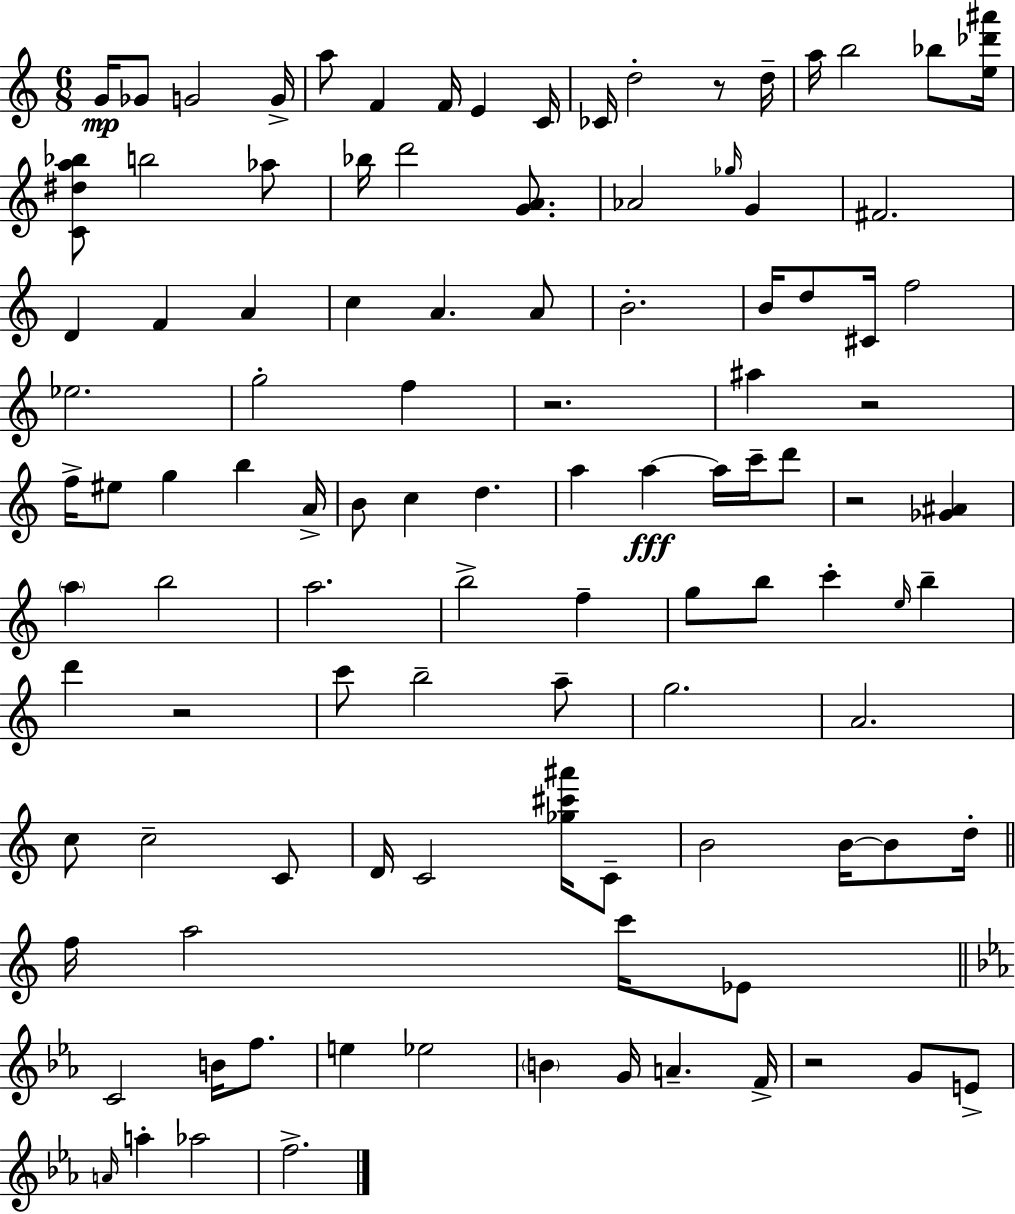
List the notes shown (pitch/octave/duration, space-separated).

G4/s Gb4/e G4/h G4/s A5/e F4/q F4/s E4/q C4/s Cb4/s D5/h R/e D5/s A5/s B5/h Bb5/e [E5,Db6,A#6]/s [C4,D#5,A5,Bb5]/e B5/h Ab5/e Bb5/s D6/h [G4,A4]/e. Ab4/h {Gb5/s} G4/q F#4/h. D4/q F4/q A4/q C5/q A4/q. A4/e B4/h. B4/s D5/e C#4/s F5/h Eb5/h. G5/h F5/q R/h. A#5/q R/h F5/s E#5/e G5/q B5/q A4/s B4/e C5/q D5/q. A5/q A5/q A5/s C6/s D6/e R/h [Gb4,A#4]/q A5/q B5/h A5/h. B5/h F5/q G5/e B5/e C6/q {E5/s} B5/q D6/q R/h C6/e B5/h A5/e G5/h. A4/h. C5/e C5/h C4/e D4/s C4/h [Gb5,C#6,A#6]/s C4/e B4/h B4/s B4/e D5/s F5/s A5/h C6/s Eb4/e C4/h B4/s F5/e. E5/q Eb5/h B4/q G4/s A4/q. F4/s R/h G4/e E4/e {A4/s} A5/q Ab5/h F5/h.